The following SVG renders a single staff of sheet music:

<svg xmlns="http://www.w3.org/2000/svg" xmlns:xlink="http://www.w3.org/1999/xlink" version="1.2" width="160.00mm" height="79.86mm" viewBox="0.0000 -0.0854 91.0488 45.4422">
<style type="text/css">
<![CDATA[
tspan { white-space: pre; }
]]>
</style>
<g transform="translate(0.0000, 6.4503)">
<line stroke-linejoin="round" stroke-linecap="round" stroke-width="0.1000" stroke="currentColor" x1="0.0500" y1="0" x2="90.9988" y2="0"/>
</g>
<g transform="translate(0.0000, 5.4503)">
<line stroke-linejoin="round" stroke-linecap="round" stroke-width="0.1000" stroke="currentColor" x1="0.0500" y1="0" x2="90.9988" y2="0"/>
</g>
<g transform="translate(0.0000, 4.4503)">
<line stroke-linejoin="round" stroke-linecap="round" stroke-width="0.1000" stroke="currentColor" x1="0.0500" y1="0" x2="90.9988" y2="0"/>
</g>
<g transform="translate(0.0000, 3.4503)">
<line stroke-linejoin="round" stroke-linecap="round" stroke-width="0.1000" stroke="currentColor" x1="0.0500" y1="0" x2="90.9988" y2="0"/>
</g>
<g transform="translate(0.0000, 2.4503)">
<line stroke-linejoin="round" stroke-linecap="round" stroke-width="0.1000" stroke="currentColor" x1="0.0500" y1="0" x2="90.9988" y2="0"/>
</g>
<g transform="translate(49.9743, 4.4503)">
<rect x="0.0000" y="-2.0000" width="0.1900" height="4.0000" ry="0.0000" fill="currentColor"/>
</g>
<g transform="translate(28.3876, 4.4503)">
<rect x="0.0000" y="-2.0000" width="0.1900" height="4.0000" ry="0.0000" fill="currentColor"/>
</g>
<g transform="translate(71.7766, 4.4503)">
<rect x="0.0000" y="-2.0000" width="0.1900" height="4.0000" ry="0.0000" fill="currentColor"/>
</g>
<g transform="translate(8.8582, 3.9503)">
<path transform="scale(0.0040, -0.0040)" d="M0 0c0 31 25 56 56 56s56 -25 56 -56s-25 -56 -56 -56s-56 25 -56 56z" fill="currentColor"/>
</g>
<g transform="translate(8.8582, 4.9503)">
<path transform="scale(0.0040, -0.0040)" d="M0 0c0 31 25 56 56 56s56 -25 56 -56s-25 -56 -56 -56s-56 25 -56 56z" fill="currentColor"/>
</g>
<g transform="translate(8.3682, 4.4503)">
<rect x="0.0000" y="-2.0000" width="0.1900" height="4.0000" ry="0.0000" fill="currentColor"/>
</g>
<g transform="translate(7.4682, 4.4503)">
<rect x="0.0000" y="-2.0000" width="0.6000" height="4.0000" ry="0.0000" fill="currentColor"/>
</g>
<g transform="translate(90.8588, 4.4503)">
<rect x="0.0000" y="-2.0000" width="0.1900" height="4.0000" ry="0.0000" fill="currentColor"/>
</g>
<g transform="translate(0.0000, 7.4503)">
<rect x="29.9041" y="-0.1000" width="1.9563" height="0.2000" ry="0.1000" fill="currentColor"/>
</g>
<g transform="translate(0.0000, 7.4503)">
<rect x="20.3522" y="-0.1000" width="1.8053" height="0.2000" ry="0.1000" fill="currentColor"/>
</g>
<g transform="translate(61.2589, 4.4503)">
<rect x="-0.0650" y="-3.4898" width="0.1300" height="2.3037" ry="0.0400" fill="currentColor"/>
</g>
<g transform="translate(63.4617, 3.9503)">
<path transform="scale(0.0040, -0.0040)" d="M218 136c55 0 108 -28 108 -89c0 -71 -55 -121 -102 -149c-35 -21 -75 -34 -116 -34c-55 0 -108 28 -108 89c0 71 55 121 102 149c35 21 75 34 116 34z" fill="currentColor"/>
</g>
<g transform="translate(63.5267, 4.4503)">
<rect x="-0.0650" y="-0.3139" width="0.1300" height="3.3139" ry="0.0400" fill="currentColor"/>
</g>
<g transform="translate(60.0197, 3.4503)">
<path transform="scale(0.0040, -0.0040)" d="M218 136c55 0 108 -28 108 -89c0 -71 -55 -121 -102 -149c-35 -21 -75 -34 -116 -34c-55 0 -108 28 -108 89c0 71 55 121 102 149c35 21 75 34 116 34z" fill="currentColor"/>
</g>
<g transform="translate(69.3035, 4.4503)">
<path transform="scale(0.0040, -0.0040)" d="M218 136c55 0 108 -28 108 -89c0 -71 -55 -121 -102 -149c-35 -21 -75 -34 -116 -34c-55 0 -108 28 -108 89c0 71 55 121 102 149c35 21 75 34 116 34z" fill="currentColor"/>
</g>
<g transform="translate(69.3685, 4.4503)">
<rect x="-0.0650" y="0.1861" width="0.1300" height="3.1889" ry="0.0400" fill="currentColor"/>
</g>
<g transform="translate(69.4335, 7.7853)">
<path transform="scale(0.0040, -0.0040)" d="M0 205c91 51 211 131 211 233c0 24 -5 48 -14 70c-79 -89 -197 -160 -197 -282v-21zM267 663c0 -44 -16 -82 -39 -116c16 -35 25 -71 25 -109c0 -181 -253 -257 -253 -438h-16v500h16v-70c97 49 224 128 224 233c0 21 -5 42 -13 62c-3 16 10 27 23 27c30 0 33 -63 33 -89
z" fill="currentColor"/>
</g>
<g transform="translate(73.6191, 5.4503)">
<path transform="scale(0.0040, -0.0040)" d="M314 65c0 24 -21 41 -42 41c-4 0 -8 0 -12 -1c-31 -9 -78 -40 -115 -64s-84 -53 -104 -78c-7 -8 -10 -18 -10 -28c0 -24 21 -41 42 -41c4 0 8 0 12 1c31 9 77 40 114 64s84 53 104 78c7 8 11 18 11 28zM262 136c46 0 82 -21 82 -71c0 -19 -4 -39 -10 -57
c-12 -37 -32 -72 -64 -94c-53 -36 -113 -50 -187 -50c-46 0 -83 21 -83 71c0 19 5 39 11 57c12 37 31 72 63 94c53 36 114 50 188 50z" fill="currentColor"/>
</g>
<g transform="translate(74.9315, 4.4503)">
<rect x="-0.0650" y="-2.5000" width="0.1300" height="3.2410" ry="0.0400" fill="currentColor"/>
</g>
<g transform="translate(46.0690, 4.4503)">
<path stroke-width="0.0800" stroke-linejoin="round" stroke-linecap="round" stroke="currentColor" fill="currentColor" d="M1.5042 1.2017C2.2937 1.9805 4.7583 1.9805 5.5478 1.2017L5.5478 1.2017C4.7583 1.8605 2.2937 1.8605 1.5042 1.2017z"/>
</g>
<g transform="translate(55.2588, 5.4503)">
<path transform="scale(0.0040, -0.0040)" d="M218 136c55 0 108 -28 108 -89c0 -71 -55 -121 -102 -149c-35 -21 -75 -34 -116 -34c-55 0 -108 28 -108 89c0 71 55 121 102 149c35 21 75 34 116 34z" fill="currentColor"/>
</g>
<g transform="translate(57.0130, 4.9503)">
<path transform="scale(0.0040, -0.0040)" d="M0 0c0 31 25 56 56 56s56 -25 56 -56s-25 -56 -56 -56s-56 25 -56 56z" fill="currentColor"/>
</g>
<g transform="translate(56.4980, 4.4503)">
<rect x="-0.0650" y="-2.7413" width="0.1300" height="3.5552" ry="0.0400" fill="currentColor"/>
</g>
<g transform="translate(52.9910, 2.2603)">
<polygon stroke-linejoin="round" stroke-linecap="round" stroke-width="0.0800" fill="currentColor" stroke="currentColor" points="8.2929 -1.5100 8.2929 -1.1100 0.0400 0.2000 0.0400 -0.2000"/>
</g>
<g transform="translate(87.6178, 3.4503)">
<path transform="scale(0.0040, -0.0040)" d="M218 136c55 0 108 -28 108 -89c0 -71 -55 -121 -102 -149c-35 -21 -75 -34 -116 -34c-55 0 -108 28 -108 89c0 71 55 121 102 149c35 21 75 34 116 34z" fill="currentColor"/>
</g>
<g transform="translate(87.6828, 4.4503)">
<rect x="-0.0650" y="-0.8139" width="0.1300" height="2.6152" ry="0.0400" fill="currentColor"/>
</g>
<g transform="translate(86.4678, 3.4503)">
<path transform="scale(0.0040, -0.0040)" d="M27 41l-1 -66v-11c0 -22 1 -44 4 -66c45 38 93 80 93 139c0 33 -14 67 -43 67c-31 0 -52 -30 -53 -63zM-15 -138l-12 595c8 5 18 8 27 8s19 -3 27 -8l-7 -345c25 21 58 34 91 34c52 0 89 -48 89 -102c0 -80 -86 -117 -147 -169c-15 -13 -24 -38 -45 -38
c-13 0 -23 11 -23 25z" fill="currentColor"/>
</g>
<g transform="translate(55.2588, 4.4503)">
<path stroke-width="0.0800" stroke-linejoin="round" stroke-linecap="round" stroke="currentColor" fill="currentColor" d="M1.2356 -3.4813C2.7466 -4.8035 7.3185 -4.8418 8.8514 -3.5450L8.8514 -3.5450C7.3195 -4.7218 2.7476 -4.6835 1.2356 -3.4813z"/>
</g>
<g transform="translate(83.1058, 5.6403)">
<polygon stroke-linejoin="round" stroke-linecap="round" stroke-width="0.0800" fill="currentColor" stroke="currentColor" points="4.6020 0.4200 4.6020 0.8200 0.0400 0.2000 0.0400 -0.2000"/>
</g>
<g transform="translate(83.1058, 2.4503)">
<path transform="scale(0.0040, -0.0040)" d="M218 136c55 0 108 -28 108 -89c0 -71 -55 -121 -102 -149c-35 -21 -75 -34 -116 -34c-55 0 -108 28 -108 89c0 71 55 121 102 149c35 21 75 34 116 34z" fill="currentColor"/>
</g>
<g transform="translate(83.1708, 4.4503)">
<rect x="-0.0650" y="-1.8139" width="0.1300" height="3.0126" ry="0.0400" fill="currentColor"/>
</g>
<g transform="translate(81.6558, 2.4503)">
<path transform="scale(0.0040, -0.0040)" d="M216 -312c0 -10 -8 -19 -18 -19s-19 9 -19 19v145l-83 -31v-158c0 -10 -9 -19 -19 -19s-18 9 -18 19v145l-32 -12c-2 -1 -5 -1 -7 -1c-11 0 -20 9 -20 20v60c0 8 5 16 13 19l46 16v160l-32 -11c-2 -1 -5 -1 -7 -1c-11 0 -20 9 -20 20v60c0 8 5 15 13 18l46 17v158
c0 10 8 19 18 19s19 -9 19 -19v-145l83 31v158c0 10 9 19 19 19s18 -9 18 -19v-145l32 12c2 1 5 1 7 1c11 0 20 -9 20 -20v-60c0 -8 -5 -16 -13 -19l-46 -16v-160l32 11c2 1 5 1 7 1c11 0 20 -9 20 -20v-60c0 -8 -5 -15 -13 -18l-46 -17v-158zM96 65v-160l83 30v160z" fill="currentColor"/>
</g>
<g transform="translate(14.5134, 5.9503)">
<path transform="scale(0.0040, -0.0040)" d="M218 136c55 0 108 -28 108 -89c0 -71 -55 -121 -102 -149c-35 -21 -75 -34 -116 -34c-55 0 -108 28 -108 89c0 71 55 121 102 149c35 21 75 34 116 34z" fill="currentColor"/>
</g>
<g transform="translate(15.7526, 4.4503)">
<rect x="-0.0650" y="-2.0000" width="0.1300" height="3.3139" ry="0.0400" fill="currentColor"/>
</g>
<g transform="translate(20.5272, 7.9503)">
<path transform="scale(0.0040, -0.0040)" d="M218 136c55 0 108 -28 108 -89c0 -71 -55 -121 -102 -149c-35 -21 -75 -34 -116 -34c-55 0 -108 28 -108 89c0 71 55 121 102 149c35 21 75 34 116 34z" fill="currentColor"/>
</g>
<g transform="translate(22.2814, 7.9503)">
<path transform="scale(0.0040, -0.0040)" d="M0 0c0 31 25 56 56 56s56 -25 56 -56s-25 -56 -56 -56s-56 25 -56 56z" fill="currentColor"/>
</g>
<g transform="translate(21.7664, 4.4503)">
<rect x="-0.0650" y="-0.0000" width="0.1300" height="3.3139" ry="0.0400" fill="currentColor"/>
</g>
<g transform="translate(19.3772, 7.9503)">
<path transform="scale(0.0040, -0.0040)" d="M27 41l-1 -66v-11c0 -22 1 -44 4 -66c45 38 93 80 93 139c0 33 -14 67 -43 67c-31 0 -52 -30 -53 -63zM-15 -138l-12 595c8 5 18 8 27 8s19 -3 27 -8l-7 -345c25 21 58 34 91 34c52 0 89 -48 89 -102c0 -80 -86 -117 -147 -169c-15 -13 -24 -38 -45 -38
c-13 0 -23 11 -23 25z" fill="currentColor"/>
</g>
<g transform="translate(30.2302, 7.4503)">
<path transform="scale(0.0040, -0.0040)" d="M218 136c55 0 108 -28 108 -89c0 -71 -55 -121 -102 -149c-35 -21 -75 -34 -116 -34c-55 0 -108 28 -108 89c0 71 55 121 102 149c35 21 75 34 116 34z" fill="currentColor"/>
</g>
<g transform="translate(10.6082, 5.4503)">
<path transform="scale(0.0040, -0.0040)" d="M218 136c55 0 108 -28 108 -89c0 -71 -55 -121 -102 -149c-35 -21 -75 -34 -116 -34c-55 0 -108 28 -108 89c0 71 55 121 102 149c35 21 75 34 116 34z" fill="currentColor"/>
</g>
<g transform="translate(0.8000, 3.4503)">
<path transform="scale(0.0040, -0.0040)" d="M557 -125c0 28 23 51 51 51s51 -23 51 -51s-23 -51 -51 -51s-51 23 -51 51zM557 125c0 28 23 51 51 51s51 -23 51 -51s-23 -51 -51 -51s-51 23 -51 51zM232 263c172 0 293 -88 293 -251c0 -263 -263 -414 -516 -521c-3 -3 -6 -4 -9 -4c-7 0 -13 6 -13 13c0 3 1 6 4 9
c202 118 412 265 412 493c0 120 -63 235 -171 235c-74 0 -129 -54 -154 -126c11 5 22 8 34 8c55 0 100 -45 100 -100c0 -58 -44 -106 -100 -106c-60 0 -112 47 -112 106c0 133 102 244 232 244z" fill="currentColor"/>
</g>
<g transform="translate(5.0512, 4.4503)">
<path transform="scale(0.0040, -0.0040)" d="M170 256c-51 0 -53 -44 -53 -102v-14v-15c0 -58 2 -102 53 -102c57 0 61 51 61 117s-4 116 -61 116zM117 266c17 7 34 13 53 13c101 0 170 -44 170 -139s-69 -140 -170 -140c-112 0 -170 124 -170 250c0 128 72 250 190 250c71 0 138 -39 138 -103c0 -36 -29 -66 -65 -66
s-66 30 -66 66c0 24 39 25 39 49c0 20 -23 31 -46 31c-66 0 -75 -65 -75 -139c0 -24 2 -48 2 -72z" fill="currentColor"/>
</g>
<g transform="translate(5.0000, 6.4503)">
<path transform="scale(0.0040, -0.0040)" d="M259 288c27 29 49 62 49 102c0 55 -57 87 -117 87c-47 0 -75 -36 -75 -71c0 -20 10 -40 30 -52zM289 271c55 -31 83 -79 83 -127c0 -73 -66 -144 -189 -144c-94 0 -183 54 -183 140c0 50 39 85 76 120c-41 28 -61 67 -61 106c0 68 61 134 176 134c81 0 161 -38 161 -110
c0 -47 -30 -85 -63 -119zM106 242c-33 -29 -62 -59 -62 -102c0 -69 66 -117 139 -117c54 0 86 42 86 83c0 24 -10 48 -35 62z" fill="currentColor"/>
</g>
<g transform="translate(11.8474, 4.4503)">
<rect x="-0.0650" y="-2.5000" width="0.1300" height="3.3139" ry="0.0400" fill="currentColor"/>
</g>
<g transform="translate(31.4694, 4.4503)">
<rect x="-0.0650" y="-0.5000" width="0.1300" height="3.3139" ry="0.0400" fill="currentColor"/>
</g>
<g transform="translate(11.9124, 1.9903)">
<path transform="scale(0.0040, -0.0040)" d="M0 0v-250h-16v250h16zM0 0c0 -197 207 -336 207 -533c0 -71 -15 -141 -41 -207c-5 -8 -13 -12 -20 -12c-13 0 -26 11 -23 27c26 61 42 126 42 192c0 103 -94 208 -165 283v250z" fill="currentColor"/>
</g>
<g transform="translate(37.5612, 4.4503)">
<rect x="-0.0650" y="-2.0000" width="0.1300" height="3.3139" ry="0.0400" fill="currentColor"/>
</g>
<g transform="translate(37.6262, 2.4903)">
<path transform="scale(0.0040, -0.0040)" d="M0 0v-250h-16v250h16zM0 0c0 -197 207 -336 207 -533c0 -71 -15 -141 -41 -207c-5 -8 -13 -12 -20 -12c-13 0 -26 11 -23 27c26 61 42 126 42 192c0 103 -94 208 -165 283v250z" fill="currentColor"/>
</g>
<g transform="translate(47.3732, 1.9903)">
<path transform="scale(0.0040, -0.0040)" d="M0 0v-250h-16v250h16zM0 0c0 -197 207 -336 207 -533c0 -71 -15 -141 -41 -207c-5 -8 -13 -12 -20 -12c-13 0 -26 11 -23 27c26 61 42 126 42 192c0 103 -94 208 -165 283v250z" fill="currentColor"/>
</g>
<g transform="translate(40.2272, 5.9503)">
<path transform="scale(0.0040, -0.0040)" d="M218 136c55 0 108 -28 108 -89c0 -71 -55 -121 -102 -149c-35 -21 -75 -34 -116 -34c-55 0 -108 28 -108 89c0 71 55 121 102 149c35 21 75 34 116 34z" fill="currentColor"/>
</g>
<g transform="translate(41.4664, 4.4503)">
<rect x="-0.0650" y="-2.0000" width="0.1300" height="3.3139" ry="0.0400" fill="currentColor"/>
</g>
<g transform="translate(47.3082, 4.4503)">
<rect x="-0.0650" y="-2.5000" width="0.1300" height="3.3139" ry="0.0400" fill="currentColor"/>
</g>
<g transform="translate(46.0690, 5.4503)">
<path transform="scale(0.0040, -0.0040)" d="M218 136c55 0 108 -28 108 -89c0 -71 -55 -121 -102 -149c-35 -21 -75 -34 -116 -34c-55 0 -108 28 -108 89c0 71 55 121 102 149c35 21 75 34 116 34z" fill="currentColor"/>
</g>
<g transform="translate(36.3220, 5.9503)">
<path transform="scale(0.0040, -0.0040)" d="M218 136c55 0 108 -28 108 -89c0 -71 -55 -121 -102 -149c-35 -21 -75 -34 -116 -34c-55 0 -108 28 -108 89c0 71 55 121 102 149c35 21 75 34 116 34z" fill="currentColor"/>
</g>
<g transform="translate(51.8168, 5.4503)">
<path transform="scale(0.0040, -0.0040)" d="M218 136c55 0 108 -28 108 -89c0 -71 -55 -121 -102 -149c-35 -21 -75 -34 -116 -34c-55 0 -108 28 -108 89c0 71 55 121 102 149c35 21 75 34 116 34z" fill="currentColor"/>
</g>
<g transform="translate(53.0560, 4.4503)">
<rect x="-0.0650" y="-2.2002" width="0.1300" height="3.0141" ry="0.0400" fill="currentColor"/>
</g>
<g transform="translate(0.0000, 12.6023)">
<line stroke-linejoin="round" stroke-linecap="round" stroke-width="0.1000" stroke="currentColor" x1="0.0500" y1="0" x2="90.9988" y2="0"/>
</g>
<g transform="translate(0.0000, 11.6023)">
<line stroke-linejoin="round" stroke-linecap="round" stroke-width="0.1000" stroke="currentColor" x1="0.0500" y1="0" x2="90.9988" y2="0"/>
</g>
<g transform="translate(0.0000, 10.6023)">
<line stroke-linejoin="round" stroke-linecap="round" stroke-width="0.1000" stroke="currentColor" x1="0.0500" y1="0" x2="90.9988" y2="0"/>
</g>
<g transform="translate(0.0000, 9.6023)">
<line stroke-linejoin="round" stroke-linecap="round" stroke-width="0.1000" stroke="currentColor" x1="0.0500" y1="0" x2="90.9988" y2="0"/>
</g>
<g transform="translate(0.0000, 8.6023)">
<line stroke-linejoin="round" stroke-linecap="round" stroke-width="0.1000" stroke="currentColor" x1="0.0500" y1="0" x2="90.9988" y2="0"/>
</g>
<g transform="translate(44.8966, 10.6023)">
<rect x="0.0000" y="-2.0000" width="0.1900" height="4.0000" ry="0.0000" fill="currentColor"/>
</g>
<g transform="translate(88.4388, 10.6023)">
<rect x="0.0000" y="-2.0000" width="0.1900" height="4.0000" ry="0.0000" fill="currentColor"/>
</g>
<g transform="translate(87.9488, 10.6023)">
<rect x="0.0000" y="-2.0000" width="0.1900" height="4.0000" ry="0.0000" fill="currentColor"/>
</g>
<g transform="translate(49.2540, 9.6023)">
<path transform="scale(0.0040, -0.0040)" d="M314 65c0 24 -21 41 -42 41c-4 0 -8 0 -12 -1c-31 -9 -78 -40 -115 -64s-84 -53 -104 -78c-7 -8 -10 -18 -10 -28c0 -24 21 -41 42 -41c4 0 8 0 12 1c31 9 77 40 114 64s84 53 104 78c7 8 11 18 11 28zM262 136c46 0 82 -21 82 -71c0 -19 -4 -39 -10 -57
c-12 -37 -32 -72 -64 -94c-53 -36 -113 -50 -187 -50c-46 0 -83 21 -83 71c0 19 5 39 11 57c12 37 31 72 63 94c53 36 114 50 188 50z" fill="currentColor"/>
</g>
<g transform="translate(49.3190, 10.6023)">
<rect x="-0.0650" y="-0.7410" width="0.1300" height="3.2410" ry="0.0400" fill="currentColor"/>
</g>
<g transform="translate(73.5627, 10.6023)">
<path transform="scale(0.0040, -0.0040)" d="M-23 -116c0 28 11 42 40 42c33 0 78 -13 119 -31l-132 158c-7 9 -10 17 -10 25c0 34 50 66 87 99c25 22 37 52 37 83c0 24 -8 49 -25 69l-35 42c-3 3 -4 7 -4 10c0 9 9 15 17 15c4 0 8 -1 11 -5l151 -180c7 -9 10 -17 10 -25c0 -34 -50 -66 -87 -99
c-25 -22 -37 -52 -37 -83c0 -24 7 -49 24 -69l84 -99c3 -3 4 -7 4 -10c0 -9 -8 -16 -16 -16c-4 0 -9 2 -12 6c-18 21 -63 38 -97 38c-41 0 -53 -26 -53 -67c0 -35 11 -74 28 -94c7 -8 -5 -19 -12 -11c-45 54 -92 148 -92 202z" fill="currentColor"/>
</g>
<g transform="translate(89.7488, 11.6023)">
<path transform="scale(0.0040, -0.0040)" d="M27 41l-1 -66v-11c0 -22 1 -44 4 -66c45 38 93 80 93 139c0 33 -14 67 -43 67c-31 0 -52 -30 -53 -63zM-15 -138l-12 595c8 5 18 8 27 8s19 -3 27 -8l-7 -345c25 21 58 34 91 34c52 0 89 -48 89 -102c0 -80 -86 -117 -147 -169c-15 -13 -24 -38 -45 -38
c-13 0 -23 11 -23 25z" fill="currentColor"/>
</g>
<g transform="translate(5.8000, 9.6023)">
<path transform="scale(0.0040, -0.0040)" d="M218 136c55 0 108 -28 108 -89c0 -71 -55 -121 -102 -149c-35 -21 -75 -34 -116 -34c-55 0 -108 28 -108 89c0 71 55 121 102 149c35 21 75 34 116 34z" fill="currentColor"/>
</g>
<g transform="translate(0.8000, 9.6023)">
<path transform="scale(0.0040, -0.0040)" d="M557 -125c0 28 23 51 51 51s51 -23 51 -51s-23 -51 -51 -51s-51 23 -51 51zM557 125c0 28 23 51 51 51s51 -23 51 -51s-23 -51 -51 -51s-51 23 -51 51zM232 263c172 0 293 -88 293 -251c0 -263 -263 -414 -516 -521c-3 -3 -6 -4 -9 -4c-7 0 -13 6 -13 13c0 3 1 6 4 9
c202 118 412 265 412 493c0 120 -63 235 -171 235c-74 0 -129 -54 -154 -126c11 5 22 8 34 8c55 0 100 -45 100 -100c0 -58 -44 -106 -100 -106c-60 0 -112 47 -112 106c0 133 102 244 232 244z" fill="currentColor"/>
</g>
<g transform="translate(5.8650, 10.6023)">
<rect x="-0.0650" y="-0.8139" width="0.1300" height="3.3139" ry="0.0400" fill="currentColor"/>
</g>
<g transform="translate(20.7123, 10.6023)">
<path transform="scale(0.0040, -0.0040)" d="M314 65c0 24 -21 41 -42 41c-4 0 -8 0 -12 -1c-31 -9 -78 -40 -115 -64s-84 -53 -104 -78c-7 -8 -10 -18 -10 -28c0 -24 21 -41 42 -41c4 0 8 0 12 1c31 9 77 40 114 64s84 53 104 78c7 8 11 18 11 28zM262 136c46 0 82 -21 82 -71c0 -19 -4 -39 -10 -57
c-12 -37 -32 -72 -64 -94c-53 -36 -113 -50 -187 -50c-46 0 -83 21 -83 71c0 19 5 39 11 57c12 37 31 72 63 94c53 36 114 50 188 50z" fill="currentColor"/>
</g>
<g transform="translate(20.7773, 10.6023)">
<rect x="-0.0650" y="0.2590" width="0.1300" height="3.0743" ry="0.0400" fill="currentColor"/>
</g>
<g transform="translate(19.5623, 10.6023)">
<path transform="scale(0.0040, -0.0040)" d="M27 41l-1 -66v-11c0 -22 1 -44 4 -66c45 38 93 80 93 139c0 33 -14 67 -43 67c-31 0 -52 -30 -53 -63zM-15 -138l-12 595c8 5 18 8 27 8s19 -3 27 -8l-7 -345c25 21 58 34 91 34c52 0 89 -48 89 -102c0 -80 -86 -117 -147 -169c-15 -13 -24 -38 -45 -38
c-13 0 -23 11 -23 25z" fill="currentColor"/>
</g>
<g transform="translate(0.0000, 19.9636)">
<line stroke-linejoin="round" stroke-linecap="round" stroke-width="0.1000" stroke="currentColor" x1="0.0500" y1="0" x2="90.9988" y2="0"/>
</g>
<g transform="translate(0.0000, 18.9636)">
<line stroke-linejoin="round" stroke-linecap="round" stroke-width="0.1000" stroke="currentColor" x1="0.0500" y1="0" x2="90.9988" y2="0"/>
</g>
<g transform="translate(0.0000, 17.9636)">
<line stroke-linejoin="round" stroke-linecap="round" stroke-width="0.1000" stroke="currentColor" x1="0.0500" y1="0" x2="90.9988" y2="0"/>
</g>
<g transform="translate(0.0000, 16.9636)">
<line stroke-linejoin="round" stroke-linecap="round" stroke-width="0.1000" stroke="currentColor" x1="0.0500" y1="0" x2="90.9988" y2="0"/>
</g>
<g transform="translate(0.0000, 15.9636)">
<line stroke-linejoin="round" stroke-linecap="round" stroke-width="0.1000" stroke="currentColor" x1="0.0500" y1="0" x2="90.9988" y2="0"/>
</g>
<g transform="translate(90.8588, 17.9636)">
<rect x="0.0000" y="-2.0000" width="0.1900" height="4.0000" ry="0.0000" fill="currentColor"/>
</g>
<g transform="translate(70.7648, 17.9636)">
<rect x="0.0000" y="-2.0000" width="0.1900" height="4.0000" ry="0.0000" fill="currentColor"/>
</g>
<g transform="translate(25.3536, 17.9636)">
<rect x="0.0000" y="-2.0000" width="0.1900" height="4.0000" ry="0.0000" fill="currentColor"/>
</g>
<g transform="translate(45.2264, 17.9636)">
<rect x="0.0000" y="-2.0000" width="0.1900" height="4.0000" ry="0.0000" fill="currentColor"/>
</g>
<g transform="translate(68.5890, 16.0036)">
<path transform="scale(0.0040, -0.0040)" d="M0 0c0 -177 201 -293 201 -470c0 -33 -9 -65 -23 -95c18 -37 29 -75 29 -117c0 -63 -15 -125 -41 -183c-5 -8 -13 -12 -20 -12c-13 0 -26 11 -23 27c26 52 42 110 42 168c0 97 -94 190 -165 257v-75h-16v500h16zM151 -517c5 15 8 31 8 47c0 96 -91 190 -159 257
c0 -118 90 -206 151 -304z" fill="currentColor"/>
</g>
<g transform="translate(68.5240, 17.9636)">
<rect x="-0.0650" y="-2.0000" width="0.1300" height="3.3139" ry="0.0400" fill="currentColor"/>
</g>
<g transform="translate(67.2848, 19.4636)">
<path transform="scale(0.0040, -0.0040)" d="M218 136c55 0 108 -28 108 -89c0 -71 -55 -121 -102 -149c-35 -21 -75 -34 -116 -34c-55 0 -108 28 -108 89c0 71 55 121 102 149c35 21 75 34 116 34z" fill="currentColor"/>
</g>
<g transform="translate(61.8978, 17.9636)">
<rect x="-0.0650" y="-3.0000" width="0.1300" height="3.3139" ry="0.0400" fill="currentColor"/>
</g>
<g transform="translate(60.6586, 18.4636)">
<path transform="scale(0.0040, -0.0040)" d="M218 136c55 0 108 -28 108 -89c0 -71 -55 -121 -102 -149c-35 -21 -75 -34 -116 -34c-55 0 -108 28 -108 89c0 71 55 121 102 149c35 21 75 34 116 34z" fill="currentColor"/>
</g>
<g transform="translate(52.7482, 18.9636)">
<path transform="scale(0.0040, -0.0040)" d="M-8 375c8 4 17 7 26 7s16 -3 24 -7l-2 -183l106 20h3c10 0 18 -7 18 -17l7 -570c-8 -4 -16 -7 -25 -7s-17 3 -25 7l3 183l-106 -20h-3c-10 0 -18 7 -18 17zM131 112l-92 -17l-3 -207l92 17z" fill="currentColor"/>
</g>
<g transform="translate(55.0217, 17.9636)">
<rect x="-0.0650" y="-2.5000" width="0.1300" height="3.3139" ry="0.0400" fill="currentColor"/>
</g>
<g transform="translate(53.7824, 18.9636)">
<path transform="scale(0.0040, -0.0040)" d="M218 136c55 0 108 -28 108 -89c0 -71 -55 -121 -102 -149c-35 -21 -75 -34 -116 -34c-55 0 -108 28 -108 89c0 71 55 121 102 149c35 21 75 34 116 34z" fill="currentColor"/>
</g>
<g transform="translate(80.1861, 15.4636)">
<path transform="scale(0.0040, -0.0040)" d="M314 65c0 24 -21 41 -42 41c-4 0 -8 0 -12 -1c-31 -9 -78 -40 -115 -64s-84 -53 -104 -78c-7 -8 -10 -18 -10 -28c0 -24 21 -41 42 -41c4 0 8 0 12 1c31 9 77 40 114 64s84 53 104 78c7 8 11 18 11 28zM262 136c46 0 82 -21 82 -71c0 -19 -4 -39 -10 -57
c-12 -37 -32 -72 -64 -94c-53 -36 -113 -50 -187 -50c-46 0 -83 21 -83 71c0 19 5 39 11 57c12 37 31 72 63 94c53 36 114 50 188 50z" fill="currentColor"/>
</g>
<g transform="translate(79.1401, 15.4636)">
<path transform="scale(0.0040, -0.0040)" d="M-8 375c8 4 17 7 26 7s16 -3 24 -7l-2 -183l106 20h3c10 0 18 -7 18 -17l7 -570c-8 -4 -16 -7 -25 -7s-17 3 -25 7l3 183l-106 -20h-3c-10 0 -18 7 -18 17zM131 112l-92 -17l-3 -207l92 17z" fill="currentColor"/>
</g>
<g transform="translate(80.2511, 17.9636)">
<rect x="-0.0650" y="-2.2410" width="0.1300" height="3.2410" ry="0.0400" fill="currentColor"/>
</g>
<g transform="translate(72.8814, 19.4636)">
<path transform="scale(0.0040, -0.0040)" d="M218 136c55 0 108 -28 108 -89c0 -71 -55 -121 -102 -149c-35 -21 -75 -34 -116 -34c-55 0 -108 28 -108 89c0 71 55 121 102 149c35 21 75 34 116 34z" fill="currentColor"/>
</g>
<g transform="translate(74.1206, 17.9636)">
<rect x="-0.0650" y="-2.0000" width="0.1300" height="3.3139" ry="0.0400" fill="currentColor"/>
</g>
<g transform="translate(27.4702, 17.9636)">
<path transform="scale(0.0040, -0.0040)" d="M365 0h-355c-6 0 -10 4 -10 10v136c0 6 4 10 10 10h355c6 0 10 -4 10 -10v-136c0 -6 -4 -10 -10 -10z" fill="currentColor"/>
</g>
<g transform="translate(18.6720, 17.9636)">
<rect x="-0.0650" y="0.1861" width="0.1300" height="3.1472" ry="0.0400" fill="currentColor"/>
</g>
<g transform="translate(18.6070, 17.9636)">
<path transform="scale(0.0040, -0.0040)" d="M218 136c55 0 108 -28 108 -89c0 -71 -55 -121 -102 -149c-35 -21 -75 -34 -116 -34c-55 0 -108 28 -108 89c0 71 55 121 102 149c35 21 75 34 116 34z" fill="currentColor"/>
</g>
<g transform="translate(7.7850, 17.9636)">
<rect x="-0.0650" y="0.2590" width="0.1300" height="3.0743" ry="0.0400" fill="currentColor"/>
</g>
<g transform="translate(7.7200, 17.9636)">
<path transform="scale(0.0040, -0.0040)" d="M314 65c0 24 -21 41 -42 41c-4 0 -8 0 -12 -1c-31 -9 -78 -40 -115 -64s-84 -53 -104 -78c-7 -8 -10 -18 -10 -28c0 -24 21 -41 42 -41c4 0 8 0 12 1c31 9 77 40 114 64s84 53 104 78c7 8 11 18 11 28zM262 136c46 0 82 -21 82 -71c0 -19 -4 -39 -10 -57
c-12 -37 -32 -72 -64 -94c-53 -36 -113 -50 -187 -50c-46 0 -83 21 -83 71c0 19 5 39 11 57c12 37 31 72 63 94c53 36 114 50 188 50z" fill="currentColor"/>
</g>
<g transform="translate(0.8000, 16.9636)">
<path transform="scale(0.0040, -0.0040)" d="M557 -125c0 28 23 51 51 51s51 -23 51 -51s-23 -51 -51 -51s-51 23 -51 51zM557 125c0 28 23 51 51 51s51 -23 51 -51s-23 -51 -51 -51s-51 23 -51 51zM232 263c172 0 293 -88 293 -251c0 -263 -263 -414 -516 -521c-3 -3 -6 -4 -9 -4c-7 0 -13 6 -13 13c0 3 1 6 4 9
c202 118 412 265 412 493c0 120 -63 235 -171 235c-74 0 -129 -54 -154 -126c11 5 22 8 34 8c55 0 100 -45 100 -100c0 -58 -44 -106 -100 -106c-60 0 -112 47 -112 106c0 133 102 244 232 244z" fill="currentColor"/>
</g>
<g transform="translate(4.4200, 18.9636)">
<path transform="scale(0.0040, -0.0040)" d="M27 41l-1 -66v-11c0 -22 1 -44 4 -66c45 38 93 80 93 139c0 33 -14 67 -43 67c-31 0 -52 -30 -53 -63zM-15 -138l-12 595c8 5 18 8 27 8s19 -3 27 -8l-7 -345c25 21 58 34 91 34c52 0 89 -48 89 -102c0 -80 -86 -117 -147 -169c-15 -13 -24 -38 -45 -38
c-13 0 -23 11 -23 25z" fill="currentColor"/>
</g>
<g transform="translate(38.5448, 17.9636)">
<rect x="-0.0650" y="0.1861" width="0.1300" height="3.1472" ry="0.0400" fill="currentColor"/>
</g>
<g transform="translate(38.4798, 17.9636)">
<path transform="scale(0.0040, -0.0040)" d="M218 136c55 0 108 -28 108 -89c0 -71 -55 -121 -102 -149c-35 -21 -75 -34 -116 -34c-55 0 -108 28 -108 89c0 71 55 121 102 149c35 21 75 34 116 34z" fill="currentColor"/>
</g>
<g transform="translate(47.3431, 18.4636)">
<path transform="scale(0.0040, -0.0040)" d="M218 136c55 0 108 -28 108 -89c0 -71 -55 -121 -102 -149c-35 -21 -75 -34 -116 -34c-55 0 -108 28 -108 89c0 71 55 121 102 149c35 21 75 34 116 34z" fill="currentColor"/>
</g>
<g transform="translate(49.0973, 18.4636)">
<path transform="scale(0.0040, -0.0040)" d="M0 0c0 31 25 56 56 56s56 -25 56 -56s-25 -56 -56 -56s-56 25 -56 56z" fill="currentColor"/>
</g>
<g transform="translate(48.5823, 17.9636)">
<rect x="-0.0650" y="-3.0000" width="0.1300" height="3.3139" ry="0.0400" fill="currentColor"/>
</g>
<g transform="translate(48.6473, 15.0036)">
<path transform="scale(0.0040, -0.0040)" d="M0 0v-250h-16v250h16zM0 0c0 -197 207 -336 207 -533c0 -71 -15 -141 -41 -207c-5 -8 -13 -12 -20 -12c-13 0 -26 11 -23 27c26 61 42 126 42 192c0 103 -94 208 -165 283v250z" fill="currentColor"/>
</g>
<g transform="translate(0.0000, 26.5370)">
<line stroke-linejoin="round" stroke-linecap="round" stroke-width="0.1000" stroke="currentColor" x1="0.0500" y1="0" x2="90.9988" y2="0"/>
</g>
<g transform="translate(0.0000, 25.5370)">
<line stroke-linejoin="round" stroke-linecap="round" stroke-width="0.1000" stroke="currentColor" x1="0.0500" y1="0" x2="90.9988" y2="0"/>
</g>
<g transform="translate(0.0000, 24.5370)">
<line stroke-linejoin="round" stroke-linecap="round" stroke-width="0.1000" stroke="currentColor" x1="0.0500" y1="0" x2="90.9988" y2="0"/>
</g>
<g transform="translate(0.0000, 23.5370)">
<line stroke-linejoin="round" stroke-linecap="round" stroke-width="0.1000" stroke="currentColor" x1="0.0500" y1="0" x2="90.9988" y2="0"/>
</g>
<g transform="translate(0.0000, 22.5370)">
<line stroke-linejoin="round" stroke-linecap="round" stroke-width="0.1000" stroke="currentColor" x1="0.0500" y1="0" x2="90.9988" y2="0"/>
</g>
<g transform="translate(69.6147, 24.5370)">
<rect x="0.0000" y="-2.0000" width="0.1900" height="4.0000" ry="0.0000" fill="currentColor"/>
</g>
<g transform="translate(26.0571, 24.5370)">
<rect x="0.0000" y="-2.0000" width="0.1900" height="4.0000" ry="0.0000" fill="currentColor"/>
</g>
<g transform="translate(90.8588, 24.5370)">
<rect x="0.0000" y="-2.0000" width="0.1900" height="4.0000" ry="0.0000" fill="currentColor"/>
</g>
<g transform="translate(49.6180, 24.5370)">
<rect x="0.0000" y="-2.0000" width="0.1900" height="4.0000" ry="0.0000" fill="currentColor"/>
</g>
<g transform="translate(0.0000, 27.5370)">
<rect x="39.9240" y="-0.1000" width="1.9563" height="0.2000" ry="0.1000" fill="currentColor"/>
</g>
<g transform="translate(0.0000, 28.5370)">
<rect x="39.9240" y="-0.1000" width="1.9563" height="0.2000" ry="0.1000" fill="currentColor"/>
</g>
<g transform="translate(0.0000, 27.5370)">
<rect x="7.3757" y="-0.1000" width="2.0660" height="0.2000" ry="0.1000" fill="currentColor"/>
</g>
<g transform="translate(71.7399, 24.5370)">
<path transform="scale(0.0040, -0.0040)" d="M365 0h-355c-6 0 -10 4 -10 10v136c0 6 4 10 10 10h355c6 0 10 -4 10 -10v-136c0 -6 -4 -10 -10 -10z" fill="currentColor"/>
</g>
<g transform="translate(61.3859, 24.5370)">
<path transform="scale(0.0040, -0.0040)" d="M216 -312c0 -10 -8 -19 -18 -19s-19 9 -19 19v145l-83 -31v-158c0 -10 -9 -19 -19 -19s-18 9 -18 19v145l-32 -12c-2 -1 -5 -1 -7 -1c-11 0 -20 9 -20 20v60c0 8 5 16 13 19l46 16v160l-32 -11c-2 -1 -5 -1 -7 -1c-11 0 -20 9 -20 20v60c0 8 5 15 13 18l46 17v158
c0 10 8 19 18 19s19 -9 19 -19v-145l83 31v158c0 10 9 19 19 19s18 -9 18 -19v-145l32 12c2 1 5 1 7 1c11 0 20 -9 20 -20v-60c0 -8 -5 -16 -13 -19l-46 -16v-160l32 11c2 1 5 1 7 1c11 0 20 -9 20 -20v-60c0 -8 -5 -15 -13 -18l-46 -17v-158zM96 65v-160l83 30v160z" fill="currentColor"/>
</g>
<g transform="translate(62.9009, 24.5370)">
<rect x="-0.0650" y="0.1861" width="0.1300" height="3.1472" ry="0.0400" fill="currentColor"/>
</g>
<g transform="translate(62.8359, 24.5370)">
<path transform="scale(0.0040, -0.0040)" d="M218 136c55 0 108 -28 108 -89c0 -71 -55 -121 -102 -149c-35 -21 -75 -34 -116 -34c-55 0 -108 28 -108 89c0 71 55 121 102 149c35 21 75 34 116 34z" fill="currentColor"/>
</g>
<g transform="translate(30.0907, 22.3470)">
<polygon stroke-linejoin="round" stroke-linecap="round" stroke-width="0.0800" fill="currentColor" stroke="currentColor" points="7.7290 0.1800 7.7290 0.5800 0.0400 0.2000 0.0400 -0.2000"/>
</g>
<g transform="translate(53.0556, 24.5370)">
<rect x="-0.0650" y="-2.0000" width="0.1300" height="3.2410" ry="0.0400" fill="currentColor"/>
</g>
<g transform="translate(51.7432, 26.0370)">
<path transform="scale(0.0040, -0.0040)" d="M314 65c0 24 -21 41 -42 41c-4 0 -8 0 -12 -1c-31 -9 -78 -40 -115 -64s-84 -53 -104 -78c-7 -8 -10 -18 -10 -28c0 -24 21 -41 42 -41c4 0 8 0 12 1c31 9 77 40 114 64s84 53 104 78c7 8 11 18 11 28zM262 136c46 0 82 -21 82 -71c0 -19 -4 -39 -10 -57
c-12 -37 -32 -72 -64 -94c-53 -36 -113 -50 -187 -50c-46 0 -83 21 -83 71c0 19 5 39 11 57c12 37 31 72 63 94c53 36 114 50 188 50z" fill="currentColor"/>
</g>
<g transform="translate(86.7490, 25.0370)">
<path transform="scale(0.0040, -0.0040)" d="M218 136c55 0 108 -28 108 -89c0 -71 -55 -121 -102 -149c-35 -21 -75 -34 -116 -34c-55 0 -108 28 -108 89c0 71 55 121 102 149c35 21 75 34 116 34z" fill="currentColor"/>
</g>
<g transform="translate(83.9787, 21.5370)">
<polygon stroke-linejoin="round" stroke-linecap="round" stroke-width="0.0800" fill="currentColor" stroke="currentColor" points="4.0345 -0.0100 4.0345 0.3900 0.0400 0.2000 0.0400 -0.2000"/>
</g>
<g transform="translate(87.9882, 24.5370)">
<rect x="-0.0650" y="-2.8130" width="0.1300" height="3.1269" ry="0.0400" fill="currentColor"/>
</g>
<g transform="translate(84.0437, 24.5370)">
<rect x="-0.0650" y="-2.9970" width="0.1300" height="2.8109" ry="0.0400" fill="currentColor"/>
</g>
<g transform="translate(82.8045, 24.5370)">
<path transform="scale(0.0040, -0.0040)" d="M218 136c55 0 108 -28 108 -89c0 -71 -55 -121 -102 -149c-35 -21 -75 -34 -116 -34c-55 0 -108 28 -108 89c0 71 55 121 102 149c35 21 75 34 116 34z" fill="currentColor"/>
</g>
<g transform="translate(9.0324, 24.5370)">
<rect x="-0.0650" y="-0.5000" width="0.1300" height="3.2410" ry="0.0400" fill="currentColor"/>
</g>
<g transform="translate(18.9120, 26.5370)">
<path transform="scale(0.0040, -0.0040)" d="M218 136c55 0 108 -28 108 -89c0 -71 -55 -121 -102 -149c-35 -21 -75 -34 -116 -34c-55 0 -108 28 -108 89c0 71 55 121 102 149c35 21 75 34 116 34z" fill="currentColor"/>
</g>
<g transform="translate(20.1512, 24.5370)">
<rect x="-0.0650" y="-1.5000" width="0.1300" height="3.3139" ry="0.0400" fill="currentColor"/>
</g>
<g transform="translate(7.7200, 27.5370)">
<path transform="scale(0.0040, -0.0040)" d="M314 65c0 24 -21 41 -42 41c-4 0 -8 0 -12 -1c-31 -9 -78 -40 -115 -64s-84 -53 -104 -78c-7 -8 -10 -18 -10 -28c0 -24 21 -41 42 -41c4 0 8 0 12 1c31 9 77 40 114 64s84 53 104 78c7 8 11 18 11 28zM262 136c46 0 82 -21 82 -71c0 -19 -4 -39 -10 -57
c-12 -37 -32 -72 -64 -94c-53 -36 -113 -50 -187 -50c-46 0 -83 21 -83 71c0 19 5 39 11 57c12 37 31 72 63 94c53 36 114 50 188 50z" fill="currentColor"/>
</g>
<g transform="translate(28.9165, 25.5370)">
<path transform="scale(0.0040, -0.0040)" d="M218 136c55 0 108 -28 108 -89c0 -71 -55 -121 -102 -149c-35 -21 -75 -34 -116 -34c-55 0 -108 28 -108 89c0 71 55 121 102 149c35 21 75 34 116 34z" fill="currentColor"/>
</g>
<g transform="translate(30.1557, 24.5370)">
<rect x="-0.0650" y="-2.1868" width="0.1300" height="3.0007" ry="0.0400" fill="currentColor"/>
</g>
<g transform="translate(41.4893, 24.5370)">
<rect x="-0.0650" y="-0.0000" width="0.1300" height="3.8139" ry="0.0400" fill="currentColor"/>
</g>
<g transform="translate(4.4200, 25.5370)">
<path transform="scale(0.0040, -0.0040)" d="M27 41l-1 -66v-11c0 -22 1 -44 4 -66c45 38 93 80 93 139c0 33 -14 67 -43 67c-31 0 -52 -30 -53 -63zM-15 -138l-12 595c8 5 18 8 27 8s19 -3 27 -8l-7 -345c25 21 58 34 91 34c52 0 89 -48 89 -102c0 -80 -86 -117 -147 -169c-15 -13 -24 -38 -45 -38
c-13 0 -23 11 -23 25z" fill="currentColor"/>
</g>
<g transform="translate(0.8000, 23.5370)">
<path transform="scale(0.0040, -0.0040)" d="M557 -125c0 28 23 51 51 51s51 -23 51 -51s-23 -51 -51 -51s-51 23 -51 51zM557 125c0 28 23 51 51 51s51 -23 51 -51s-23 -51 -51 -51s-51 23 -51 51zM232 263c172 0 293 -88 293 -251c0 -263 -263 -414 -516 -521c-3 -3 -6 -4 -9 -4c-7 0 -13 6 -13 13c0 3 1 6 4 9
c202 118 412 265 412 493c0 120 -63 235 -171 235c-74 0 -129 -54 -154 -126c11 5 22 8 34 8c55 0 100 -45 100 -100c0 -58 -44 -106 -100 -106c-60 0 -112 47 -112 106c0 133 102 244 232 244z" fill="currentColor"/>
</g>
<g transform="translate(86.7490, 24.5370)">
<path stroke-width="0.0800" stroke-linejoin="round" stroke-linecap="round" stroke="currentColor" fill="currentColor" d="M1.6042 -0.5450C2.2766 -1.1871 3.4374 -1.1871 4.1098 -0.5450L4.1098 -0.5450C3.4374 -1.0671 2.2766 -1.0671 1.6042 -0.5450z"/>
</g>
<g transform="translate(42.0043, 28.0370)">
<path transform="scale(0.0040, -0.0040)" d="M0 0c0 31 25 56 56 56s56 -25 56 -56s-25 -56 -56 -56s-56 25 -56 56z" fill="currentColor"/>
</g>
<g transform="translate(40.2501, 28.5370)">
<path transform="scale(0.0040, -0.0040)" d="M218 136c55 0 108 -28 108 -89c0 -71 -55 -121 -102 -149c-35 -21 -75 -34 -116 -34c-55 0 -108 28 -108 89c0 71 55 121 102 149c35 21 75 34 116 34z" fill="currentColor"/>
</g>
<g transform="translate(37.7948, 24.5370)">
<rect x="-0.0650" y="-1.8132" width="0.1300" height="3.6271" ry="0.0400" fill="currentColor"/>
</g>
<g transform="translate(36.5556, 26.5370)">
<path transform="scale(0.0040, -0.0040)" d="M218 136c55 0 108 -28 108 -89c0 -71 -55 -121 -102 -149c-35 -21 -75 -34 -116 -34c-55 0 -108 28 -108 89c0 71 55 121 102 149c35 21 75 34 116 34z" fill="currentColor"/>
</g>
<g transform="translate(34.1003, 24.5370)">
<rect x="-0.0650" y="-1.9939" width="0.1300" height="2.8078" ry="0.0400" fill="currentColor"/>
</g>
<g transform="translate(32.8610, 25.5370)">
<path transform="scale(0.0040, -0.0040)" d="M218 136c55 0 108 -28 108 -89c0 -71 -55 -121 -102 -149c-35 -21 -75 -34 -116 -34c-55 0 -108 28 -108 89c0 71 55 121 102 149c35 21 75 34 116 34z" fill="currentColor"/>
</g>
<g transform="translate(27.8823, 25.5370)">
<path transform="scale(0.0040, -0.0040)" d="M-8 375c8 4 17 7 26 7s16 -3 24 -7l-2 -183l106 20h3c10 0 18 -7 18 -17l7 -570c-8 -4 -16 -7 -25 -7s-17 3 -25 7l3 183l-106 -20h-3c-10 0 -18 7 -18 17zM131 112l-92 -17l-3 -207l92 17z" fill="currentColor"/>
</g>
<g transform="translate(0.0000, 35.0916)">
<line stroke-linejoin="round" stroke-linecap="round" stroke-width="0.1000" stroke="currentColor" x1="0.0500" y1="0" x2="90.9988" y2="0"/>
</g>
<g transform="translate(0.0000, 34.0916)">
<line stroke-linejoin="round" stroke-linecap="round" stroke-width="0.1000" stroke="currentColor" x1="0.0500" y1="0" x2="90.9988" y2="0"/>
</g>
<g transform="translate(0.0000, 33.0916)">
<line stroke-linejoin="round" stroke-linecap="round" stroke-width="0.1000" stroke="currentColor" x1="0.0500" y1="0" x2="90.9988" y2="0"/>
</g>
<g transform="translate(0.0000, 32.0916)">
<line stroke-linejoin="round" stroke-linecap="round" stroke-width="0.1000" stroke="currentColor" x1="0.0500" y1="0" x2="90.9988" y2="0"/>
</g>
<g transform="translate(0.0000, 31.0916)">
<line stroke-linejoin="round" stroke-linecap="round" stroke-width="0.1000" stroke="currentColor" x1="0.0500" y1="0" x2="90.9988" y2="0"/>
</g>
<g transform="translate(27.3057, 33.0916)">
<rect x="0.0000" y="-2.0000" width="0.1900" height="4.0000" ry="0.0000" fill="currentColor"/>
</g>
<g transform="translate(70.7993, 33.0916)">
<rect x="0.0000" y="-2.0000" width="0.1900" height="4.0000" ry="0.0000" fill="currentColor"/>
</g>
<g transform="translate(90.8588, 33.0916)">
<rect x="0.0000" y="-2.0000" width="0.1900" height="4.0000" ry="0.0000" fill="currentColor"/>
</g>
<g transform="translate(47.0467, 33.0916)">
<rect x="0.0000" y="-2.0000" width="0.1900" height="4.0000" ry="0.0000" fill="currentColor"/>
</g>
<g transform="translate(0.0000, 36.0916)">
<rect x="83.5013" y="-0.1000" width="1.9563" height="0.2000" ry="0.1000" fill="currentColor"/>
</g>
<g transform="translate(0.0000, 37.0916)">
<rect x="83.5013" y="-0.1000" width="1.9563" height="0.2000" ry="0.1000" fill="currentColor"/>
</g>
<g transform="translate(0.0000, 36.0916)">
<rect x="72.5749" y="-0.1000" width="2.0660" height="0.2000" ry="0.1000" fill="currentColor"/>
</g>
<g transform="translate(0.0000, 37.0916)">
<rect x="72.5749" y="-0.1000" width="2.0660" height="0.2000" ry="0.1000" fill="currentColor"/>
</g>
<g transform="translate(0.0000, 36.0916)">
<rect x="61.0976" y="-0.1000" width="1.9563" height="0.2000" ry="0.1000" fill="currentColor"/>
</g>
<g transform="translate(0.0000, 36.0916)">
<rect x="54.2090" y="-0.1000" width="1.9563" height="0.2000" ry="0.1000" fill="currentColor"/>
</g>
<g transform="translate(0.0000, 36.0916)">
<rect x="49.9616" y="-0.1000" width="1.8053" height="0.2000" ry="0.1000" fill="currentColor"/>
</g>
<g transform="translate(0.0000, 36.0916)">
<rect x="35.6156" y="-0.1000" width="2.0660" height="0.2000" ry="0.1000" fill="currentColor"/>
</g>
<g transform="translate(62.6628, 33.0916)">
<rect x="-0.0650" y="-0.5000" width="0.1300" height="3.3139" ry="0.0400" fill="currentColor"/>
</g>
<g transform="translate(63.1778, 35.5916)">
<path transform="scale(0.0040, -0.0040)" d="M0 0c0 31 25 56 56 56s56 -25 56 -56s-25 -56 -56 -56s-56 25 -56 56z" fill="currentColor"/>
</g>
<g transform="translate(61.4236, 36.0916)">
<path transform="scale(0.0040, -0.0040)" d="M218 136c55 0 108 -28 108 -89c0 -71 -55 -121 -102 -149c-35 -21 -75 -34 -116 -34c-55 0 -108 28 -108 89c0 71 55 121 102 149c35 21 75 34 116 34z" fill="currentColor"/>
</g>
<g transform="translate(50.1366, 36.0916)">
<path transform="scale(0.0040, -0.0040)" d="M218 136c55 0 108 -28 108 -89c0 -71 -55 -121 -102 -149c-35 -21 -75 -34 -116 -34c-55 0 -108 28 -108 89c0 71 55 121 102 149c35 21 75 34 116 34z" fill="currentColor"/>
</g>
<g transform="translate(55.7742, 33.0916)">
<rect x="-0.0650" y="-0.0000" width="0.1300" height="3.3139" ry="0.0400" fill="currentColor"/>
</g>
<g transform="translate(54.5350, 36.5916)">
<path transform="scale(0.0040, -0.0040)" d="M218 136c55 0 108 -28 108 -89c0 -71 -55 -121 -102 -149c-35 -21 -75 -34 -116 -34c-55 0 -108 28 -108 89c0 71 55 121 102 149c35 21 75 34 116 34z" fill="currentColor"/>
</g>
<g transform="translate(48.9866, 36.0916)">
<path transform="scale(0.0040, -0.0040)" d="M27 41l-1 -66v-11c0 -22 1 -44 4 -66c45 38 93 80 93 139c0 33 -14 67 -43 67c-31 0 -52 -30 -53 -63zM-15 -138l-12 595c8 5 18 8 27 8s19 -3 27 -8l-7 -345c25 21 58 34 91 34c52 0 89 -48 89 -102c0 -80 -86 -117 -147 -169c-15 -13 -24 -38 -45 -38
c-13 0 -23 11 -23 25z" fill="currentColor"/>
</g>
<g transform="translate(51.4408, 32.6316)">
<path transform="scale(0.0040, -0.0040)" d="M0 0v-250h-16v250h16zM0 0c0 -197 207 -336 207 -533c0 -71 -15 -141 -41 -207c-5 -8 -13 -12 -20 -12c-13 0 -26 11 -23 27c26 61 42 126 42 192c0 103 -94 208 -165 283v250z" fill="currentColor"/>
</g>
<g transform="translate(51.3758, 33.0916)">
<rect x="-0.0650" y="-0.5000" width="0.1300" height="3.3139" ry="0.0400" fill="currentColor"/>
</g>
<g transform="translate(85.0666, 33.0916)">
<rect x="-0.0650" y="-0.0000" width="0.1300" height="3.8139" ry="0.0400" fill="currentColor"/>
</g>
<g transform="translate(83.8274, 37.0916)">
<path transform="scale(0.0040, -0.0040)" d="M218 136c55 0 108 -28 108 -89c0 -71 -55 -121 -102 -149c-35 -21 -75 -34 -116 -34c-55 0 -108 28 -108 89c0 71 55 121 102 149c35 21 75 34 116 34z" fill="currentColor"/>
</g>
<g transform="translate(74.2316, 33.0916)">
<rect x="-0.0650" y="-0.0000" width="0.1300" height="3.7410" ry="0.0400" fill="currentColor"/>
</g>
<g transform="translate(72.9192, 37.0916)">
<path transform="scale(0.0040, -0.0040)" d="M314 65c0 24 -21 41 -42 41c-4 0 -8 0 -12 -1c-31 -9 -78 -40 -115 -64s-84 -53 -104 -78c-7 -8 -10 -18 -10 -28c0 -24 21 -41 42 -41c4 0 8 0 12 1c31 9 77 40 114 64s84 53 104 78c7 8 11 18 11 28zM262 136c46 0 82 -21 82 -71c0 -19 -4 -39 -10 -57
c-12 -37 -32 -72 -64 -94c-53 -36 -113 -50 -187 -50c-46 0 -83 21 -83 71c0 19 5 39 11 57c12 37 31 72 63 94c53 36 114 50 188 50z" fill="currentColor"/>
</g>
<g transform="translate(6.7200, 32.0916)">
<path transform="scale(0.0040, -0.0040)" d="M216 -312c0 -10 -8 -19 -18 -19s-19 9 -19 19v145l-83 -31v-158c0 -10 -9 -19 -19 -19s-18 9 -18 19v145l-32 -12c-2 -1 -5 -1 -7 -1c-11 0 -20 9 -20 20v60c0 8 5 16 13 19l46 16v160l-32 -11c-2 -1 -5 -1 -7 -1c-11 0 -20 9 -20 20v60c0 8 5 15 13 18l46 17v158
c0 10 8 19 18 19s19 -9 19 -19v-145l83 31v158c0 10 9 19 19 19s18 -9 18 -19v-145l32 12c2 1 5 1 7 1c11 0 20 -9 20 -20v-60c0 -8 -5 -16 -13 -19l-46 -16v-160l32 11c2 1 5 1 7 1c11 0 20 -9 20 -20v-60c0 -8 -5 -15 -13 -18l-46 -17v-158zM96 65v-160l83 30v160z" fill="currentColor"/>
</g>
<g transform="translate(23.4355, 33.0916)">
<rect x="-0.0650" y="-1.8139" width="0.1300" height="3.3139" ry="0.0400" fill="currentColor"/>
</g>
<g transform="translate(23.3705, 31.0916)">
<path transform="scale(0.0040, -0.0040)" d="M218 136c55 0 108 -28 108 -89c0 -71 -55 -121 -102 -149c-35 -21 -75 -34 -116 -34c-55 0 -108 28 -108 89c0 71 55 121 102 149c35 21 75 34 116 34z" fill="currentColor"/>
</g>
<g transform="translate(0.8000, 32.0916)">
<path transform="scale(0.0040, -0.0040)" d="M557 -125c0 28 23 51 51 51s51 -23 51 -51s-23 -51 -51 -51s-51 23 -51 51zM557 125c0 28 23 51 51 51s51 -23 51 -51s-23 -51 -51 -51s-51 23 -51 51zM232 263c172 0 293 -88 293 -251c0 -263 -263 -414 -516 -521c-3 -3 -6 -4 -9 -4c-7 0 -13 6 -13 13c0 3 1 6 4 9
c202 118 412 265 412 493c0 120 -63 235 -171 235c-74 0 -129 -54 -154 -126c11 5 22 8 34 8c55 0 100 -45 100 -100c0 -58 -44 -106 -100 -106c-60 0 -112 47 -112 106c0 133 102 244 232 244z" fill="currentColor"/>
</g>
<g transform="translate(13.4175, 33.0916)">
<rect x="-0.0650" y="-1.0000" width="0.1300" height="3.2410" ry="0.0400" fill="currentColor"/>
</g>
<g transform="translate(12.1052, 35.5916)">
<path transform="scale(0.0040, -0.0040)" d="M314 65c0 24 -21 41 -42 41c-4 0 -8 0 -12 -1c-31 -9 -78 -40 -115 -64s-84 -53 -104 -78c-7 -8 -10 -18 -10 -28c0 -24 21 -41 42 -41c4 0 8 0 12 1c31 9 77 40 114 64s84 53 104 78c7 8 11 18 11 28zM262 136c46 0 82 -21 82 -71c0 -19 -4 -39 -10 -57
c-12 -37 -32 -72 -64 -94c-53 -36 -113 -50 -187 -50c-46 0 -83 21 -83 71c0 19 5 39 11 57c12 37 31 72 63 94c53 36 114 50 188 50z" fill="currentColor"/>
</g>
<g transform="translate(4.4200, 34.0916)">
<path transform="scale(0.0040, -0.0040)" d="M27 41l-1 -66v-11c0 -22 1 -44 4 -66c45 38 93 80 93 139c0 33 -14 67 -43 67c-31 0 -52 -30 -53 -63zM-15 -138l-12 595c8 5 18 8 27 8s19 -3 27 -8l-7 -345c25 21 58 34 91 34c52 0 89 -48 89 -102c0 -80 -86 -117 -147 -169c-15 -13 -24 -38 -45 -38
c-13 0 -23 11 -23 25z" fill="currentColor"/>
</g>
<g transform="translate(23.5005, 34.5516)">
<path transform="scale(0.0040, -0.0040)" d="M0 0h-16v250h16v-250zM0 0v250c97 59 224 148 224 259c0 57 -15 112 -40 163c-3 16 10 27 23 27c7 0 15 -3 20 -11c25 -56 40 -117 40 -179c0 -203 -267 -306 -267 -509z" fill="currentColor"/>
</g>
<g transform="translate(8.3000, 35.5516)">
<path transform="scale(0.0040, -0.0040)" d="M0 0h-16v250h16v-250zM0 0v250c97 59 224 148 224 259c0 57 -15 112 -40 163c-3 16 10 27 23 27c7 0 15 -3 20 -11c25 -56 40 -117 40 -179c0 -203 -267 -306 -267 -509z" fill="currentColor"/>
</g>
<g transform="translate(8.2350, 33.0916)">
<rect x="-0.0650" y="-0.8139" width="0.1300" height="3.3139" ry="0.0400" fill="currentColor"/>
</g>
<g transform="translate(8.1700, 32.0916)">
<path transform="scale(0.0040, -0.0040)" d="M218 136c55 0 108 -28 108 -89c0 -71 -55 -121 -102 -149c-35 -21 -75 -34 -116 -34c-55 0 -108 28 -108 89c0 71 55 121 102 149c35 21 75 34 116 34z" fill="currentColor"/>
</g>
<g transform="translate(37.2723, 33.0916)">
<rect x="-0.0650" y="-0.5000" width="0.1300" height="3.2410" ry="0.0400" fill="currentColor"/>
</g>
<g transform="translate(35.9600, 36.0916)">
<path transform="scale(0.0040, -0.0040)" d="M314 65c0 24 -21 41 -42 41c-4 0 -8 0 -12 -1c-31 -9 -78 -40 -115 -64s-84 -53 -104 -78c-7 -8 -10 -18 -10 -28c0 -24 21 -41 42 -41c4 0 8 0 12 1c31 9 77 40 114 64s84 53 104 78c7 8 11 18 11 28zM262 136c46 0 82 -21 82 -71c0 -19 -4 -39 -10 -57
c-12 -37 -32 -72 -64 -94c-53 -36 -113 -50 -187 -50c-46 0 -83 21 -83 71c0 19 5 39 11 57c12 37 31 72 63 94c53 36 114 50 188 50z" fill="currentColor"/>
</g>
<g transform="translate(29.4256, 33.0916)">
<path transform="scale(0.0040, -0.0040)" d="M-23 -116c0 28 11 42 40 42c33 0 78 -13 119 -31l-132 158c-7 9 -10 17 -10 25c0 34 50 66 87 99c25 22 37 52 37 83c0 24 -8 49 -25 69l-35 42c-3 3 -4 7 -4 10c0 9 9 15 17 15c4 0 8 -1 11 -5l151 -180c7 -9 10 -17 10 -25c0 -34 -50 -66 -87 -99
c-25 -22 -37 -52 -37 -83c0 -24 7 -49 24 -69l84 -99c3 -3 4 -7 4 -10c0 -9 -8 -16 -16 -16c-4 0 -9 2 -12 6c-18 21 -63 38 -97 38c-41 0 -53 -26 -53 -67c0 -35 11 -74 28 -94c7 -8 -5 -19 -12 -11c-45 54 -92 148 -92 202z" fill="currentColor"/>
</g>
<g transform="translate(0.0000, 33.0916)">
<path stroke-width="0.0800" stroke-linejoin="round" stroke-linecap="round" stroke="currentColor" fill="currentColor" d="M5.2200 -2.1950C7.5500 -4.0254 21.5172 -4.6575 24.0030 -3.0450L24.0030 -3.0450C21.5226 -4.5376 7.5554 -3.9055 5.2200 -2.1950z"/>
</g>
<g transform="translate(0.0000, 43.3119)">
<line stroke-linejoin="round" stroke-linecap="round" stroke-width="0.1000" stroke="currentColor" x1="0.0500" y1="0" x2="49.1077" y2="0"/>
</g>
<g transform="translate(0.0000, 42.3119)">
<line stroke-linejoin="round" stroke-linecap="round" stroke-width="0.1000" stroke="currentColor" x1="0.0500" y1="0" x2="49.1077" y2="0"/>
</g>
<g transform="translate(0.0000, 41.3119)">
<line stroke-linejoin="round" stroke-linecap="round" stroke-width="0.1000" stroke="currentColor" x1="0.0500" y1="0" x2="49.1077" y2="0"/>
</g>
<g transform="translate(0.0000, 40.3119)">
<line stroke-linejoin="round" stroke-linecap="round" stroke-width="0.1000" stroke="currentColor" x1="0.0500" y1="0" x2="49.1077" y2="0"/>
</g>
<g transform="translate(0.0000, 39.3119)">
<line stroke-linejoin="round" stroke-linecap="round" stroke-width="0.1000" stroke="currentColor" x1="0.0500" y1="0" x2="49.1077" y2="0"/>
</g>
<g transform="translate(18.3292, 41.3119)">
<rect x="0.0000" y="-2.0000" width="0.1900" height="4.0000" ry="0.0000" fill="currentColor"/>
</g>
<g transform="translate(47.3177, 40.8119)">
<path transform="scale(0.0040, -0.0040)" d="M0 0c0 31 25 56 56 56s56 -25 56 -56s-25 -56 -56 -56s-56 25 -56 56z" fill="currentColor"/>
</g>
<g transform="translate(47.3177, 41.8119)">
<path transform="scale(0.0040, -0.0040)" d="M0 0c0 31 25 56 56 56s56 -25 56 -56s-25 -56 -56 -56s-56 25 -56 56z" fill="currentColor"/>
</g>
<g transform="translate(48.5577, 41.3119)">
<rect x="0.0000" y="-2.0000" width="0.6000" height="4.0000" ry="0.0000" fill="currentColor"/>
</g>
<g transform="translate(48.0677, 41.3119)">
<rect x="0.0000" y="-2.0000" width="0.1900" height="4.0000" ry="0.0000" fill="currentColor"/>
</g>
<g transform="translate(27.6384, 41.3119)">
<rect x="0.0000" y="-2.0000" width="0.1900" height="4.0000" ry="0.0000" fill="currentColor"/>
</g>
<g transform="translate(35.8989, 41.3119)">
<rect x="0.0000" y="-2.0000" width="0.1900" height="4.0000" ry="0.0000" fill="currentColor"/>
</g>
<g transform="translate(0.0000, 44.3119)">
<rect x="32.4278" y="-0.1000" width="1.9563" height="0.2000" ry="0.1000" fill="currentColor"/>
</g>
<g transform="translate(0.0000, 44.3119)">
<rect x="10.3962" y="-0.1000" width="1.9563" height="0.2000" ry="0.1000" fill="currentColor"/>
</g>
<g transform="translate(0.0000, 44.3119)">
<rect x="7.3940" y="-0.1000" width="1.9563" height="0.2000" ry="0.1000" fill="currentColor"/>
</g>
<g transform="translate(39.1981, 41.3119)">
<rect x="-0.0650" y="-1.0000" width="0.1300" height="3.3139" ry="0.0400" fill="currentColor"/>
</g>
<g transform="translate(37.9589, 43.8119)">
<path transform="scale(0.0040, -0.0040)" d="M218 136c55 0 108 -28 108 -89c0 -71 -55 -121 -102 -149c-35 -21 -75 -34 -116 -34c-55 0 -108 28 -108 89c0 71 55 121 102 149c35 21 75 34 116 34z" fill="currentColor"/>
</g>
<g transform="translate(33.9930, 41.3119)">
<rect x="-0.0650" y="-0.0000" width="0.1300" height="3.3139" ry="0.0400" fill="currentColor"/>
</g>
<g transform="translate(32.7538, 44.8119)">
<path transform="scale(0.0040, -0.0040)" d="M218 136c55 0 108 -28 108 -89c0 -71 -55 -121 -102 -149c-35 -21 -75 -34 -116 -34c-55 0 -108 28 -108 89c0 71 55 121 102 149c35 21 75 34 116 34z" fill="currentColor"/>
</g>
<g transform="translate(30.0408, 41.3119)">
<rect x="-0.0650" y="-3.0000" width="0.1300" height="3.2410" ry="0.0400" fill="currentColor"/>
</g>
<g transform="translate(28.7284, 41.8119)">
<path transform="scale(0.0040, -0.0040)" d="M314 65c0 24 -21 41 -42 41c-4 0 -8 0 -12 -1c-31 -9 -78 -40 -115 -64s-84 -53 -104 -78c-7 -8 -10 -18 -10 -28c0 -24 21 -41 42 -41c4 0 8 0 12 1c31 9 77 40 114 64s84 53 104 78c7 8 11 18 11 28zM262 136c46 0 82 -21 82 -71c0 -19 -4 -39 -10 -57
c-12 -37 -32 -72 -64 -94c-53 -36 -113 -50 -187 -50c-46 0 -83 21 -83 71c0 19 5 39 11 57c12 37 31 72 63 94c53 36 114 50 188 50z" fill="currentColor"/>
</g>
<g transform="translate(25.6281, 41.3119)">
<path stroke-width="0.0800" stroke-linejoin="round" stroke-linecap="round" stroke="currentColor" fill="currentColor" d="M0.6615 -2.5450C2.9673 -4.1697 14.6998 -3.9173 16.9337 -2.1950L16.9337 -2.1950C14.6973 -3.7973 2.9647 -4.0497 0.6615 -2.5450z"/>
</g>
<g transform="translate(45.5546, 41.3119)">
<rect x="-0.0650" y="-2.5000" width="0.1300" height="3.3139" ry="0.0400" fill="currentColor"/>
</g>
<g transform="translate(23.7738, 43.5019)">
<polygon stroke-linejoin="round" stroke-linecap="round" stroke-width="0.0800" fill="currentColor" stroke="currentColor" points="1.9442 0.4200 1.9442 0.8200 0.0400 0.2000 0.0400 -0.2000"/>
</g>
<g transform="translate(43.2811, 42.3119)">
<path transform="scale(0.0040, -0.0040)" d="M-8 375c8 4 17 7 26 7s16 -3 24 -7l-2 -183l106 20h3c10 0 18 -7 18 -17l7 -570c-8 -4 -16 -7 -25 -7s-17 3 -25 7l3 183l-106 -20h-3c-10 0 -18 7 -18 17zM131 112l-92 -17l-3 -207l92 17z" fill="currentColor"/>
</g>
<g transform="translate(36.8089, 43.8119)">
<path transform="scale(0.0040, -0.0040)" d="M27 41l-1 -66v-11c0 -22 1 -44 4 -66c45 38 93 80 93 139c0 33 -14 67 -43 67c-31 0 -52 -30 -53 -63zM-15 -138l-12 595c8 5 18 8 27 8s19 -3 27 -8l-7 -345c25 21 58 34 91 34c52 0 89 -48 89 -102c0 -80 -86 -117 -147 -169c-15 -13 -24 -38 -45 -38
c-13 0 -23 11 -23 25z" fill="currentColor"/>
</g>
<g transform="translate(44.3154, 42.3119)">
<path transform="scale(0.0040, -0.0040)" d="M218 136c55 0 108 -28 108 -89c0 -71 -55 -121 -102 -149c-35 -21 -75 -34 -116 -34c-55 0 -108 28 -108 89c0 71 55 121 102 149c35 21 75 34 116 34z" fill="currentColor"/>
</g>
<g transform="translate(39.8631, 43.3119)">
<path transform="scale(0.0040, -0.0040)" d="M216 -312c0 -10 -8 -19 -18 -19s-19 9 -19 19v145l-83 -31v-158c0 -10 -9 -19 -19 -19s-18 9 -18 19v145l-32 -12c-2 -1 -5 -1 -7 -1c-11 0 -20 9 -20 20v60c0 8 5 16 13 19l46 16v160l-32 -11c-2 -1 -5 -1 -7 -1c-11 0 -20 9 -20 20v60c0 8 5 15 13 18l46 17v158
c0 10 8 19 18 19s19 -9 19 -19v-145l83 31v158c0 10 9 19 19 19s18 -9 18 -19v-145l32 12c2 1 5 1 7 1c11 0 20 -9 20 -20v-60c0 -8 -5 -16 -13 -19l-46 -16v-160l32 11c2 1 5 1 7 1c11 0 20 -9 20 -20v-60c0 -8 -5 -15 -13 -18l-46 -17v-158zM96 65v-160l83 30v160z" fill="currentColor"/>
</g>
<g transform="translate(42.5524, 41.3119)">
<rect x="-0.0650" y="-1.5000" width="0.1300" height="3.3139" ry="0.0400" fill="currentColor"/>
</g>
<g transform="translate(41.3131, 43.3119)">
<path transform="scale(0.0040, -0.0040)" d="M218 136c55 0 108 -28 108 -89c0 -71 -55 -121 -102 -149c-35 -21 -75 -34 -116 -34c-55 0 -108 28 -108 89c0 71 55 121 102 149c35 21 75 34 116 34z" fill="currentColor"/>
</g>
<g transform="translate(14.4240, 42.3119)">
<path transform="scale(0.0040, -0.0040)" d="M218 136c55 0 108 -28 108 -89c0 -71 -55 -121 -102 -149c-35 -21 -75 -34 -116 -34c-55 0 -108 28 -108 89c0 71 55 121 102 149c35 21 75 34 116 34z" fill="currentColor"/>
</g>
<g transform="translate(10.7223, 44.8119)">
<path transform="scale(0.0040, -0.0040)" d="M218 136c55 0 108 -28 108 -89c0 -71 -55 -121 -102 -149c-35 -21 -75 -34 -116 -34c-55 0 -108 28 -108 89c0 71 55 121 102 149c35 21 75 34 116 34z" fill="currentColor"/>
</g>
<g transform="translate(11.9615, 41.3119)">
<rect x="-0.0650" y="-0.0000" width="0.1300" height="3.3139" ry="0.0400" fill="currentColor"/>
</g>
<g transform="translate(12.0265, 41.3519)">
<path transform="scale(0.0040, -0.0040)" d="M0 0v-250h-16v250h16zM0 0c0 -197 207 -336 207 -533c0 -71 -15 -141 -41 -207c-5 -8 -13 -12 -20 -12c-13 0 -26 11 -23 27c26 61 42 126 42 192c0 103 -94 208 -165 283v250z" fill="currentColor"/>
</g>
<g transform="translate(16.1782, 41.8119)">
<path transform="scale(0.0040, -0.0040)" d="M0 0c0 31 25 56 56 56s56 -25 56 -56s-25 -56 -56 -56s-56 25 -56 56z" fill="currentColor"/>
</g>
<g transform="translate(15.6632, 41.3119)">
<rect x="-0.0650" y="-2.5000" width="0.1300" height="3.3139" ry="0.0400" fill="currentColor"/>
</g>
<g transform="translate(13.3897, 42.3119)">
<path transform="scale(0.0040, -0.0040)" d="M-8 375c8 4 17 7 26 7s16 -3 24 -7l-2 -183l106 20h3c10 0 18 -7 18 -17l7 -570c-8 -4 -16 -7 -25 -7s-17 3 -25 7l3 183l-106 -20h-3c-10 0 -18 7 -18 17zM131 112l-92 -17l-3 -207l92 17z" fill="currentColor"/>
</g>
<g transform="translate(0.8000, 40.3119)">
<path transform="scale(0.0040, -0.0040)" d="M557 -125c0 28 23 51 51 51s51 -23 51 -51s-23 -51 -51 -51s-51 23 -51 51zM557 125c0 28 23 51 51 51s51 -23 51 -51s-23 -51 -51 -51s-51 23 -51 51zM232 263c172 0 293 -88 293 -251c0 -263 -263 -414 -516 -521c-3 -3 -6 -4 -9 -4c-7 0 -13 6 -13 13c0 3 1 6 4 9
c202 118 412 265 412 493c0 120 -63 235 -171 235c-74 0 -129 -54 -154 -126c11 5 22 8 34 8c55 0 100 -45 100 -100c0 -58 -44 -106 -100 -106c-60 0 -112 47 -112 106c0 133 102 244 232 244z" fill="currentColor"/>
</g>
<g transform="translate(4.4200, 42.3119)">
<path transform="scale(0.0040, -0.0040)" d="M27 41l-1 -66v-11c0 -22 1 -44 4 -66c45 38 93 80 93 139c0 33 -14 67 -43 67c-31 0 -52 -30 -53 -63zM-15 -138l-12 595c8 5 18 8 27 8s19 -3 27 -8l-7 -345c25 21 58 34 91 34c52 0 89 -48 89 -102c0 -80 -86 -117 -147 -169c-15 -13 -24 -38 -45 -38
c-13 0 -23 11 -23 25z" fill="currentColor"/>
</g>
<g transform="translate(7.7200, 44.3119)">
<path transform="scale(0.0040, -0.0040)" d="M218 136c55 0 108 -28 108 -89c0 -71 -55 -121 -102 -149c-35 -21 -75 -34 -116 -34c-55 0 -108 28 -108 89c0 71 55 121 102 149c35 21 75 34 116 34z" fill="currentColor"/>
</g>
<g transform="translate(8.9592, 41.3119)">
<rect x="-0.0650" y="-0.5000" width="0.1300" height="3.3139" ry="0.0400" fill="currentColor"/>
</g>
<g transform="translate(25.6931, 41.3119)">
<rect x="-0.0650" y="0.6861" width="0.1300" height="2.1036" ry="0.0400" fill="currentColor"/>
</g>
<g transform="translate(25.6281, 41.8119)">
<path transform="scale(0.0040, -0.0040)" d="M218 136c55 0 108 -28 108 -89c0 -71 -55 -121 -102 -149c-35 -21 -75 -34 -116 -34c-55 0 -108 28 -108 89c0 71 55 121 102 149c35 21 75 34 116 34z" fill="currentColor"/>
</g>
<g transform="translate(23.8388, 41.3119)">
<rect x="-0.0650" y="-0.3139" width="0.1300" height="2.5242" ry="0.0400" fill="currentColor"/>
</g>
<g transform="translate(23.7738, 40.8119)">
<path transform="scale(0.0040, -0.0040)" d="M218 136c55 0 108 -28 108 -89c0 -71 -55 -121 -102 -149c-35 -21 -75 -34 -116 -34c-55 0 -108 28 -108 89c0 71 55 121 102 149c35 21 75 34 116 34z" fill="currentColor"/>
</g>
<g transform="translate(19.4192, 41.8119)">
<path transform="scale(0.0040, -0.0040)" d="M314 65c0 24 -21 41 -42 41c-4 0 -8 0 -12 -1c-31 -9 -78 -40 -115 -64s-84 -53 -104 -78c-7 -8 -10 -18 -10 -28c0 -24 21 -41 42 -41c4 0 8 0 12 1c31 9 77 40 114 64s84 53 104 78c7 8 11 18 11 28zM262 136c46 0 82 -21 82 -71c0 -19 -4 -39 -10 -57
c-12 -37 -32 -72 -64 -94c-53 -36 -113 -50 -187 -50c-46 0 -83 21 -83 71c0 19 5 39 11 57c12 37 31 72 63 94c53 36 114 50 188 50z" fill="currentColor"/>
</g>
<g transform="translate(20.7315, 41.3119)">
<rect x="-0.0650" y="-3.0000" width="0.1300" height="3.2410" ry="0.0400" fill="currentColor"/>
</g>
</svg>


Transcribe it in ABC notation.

X:1
T:
M:6/8
L:1/8
K:C clef=bass
|: B,, A,,2 _D,,3 | E,,2 A,, A,,2 B,,- | B,, (B,,3/2 F, E,2) D,/2 | B,,4 ^A, _F, |
F,2 _D,4 | F,4 z2 ||
K:Dm clef=bass
D,4 D,2 | z4 D,2 | C,3/2 =B,,2 C,2 A,,/2 | A,,2 =B,4 |
E,,4 G,,2 | =B,, =B,, G,, C,,3 | A,,4 ^D,2 | z4 D, (C, |
^F, =F,,4 A,) | z2 E,,4 | _E,, D,,2 _E,,3 | C,,4 C,,2 |
E,,2 D,, =B,,3 | C,4 E, (C, | C,4 D,,2 | _F,,2 ^G,,2) =B,,2 :|